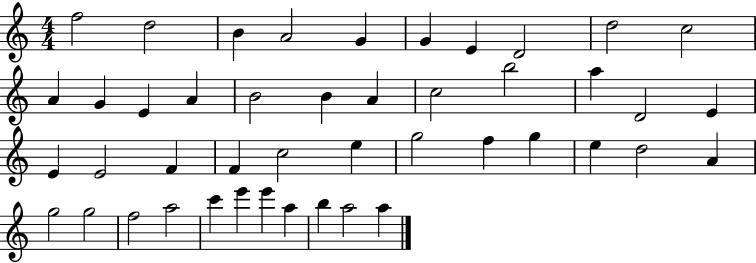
{
  \clef treble
  \numericTimeSignature
  \time 4/4
  \key c \major
  f''2 d''2 | b'4 a'2 g'4 | g'4 e'4 d'2 | d''2 c''2 | \break a'4 g'4 e'4 a'4 | b'2 b'4 a'4 | c''2 b''2 | a''4 d'2 e'4 | \break e'4 e'2 f'4 | f'4 c''2 e''4 | g''2 f''4 g''4 | e''4 d''2 a'4 | \break g''2 g''2 | f''2 a''2 | c'''4 e'''4 e'''4 a''4 | b''4 a''2 a''4 | \break \bar "|."
}